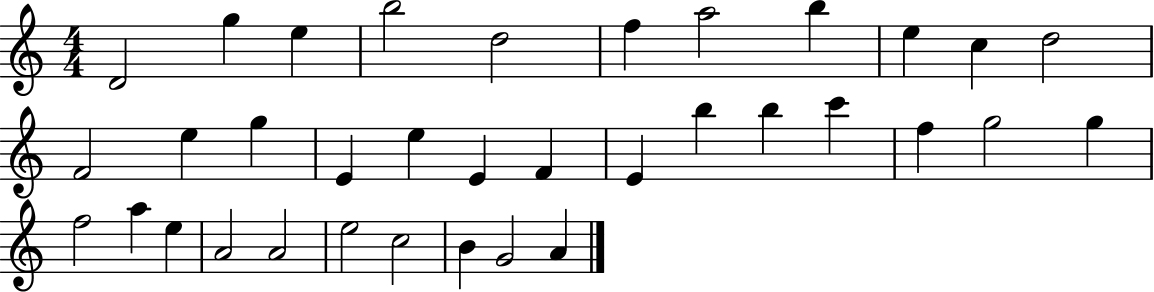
{
  \clef treble
  \numericTimeSignature
  \time 4/4
  \key c \major
  d'2 g''4 e''4 | b''2 d''2 | f''4 a''2 b''4 | e''4 c''4 d''2 | \break f'2 e''4 g''4 | e'4 e''4 e'4 f'4 | e'4 b''4 b''4 c'''4 | f''4 g''2 g''4 | \break f''2 a''4 e''4 | a'2 a'2 | e''2 c''2 | b'4 g'2 a'4 | \break \bar "|."
}